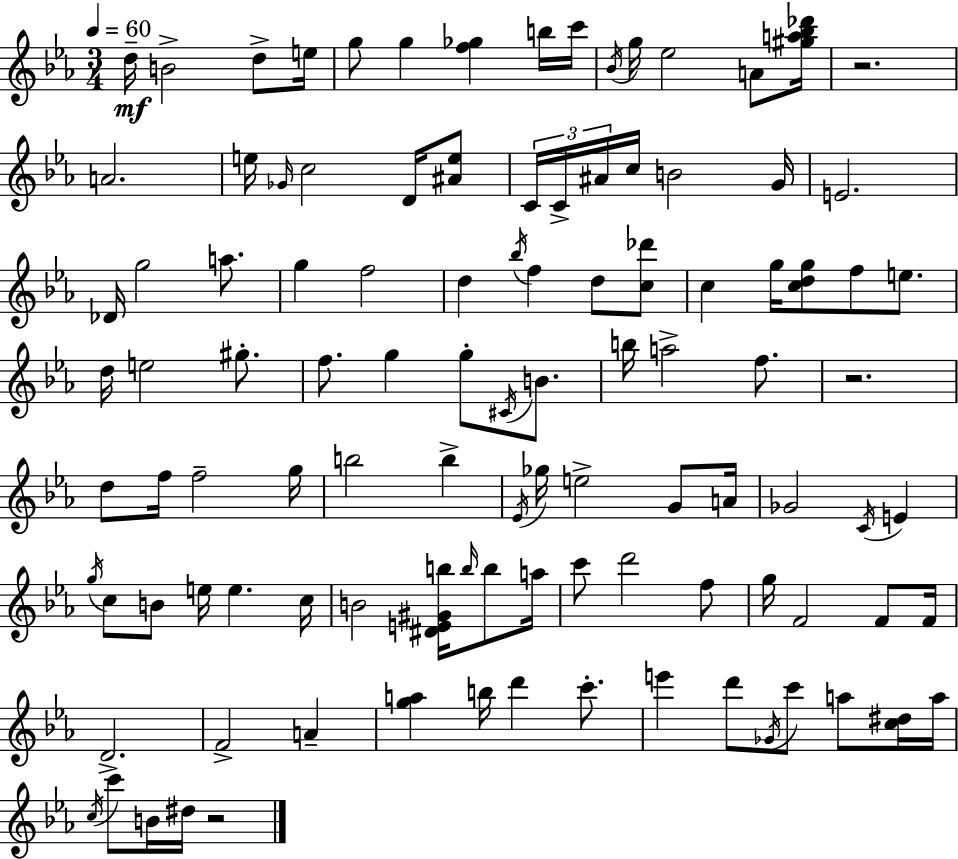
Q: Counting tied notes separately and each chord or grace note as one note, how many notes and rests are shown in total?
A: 106